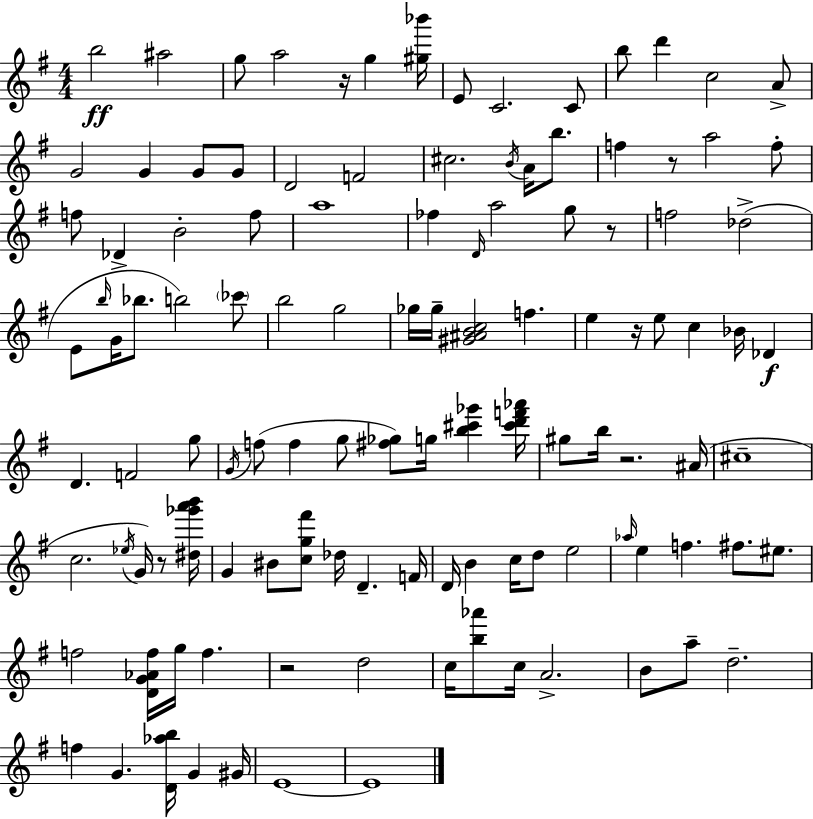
X:1
T:
M:4/4
L:1/8
K:G
!ff!b4 ^a4 | g a4 z/2 g2 [^g_b']/2 | E C6 C | b d'2 c4 !accent!A |
G4 G2 G G | D4 =F4 | ^c6 {/B/2} A/2 b3/2 | =f2 z a4 .=f |
=f !accent!_D2 .B4 =f | a8 | _f2 {D/2} a4 g z | =f4 (!accent!_d4 |
E {b/2} G/2 _b3/2 =b4) _c' | b4 g4 | _g/2 !tenuto!_g/2 [^G^ABc]4 =f3 | e2 z/2 e c2 _B/2 !f!_D2 |
D3 =F4 g | {/G/2} (=f =f2 g [^f_g]) =g/2 [b^c'_g']2 [^c'd'=f'_a']/2 | ^g b/2 z6 (^A/2 | !tenuto!^c8 |
c6 {/_e/2} G/2) z [^d_g'a'b']/2 | G2 ^B [cgf'] _d/2 !tenuto!=D3 =F/2 | D/2 B2 c/2 d e4 | {_a/2} e2 =f3 ^f3/2 ^e3/2 |
=f4 [DG_A=f]/2 g/2 =f3 | z4 d4 | c/2 [b_a'] c/2 !accent!=A6 | B !tenuto!a !tenuto!d6 |
=f2 G3 [D_ab]/2 G2 ^G/2 | E8- | E8 |]